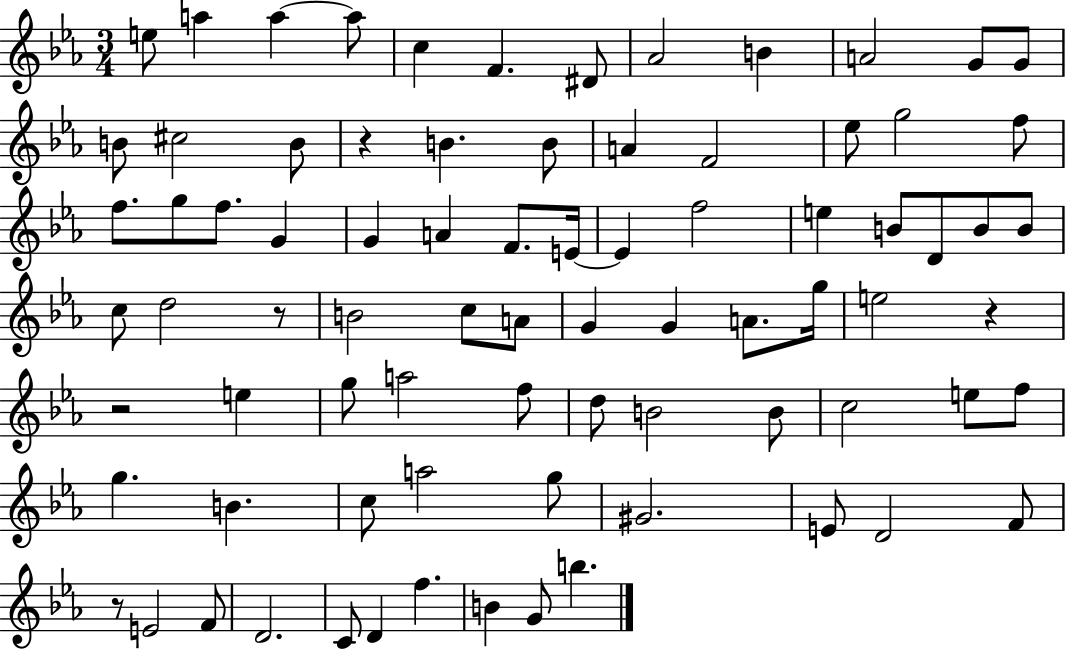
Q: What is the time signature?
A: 3/4